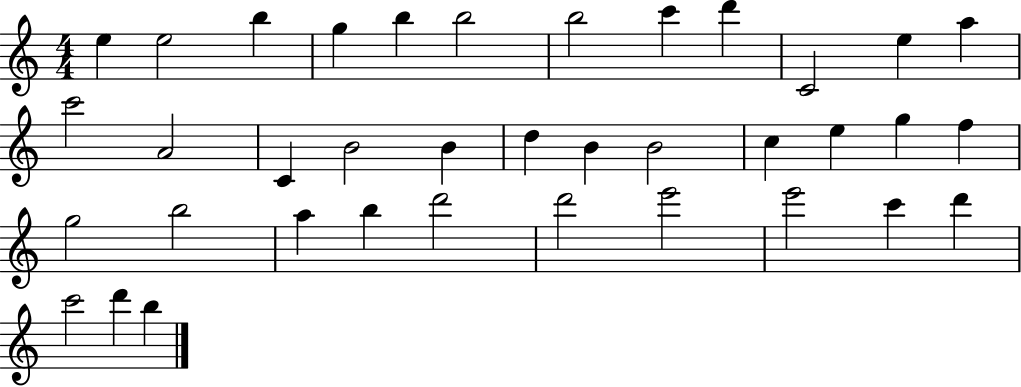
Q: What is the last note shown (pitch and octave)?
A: B5